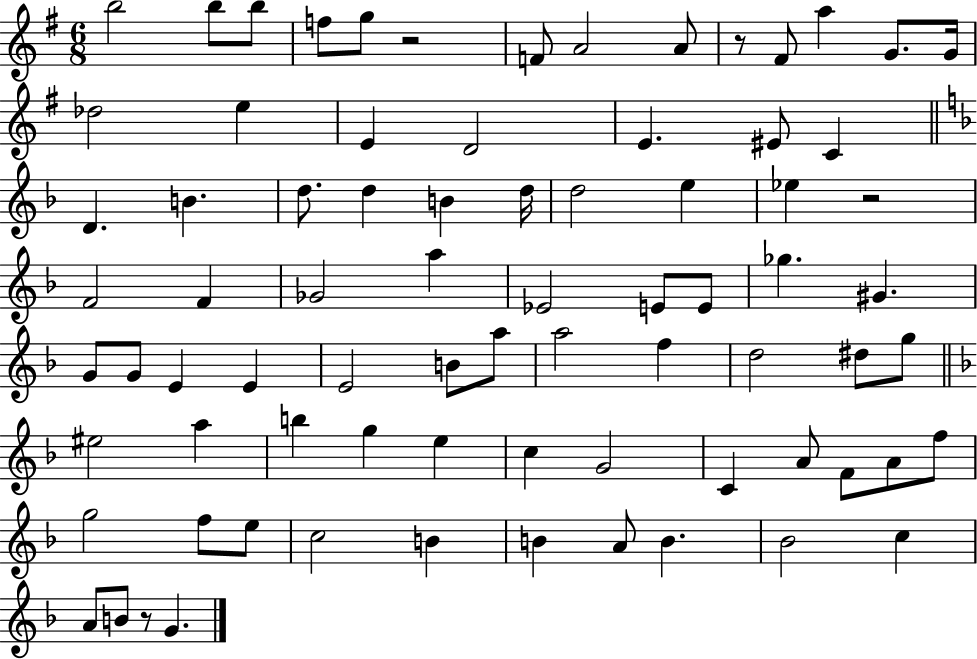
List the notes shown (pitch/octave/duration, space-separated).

B5/h B5/e B5/e F5/e G5/e R/h F4/e A4/h A4/e R/e F#4/e A5/q G4/e. G4/s Db5/h E5/q E4/q D4/h E4/q. E#4/e C4/q D4/q. B4/q. D5/e. D5/q B4/q D5/s D5/h E5/q Eb5/q R/h F4/h F4/q Gb4/h A5/q Eb4/h E4/e E4/e Gb5/q. G#4/q. G4/e G4/e E4/q E4/q E4/h B4/e A5/e A5/h F5/q D5/h D#5/e G5/e E#5/h A5/q B5/q G5/q E5/q C5/q G4/h C4/q A4/e F4/e A4/e F5/e G5/h F5/e E5/e C5/h B4/q B4/q A4/e B4/q. Bb4/h C5/q A4/e B4/e R/e G4/q.